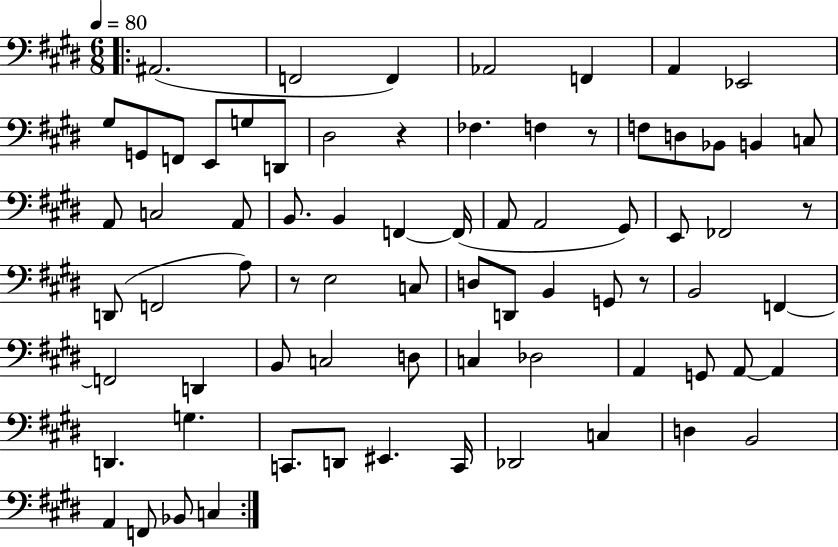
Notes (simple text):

A#2/h. F2/h F2/q Ab2/h F2/q A2/q Eb2/h G#3/e G2/e F2/e E2/e G3/e D2/e D#3/h R/q Fb3/q. F3/q R/e F3/e D3/e Bb2/e B2/q C3/e A2/e C3/h A2/e B2/e. B2/q F2/q F2/s A2/e A2/h G#2/e E2/e Fb2/h R/e D2/e F2/h A3/e R/e E3/h C3/e D3/e D2/e B2/q G2/e R/e B2/h F2/q F2/h D2/q B2/e C3/h D3/e C3/q Db3/h A2/q G2/e A2/e A2/q D2/q. G3/q. C2/e. D2/e E#2/q. C2/s Db2/h C3/q D3/q B2/h A2/q F2/e Bb2/e C3/q